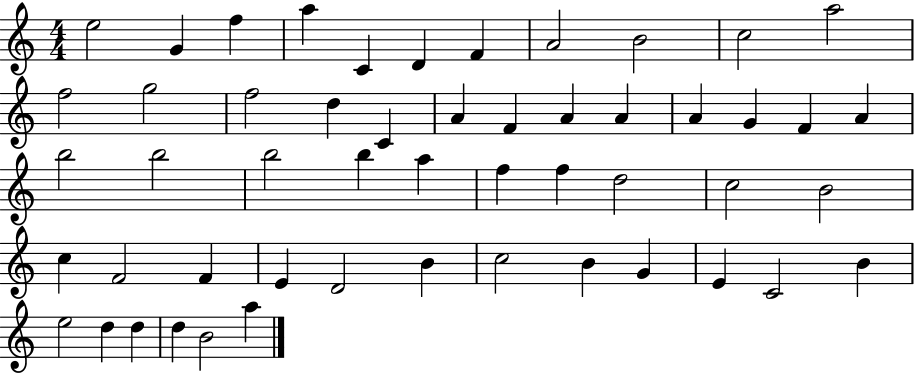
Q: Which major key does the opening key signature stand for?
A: C major